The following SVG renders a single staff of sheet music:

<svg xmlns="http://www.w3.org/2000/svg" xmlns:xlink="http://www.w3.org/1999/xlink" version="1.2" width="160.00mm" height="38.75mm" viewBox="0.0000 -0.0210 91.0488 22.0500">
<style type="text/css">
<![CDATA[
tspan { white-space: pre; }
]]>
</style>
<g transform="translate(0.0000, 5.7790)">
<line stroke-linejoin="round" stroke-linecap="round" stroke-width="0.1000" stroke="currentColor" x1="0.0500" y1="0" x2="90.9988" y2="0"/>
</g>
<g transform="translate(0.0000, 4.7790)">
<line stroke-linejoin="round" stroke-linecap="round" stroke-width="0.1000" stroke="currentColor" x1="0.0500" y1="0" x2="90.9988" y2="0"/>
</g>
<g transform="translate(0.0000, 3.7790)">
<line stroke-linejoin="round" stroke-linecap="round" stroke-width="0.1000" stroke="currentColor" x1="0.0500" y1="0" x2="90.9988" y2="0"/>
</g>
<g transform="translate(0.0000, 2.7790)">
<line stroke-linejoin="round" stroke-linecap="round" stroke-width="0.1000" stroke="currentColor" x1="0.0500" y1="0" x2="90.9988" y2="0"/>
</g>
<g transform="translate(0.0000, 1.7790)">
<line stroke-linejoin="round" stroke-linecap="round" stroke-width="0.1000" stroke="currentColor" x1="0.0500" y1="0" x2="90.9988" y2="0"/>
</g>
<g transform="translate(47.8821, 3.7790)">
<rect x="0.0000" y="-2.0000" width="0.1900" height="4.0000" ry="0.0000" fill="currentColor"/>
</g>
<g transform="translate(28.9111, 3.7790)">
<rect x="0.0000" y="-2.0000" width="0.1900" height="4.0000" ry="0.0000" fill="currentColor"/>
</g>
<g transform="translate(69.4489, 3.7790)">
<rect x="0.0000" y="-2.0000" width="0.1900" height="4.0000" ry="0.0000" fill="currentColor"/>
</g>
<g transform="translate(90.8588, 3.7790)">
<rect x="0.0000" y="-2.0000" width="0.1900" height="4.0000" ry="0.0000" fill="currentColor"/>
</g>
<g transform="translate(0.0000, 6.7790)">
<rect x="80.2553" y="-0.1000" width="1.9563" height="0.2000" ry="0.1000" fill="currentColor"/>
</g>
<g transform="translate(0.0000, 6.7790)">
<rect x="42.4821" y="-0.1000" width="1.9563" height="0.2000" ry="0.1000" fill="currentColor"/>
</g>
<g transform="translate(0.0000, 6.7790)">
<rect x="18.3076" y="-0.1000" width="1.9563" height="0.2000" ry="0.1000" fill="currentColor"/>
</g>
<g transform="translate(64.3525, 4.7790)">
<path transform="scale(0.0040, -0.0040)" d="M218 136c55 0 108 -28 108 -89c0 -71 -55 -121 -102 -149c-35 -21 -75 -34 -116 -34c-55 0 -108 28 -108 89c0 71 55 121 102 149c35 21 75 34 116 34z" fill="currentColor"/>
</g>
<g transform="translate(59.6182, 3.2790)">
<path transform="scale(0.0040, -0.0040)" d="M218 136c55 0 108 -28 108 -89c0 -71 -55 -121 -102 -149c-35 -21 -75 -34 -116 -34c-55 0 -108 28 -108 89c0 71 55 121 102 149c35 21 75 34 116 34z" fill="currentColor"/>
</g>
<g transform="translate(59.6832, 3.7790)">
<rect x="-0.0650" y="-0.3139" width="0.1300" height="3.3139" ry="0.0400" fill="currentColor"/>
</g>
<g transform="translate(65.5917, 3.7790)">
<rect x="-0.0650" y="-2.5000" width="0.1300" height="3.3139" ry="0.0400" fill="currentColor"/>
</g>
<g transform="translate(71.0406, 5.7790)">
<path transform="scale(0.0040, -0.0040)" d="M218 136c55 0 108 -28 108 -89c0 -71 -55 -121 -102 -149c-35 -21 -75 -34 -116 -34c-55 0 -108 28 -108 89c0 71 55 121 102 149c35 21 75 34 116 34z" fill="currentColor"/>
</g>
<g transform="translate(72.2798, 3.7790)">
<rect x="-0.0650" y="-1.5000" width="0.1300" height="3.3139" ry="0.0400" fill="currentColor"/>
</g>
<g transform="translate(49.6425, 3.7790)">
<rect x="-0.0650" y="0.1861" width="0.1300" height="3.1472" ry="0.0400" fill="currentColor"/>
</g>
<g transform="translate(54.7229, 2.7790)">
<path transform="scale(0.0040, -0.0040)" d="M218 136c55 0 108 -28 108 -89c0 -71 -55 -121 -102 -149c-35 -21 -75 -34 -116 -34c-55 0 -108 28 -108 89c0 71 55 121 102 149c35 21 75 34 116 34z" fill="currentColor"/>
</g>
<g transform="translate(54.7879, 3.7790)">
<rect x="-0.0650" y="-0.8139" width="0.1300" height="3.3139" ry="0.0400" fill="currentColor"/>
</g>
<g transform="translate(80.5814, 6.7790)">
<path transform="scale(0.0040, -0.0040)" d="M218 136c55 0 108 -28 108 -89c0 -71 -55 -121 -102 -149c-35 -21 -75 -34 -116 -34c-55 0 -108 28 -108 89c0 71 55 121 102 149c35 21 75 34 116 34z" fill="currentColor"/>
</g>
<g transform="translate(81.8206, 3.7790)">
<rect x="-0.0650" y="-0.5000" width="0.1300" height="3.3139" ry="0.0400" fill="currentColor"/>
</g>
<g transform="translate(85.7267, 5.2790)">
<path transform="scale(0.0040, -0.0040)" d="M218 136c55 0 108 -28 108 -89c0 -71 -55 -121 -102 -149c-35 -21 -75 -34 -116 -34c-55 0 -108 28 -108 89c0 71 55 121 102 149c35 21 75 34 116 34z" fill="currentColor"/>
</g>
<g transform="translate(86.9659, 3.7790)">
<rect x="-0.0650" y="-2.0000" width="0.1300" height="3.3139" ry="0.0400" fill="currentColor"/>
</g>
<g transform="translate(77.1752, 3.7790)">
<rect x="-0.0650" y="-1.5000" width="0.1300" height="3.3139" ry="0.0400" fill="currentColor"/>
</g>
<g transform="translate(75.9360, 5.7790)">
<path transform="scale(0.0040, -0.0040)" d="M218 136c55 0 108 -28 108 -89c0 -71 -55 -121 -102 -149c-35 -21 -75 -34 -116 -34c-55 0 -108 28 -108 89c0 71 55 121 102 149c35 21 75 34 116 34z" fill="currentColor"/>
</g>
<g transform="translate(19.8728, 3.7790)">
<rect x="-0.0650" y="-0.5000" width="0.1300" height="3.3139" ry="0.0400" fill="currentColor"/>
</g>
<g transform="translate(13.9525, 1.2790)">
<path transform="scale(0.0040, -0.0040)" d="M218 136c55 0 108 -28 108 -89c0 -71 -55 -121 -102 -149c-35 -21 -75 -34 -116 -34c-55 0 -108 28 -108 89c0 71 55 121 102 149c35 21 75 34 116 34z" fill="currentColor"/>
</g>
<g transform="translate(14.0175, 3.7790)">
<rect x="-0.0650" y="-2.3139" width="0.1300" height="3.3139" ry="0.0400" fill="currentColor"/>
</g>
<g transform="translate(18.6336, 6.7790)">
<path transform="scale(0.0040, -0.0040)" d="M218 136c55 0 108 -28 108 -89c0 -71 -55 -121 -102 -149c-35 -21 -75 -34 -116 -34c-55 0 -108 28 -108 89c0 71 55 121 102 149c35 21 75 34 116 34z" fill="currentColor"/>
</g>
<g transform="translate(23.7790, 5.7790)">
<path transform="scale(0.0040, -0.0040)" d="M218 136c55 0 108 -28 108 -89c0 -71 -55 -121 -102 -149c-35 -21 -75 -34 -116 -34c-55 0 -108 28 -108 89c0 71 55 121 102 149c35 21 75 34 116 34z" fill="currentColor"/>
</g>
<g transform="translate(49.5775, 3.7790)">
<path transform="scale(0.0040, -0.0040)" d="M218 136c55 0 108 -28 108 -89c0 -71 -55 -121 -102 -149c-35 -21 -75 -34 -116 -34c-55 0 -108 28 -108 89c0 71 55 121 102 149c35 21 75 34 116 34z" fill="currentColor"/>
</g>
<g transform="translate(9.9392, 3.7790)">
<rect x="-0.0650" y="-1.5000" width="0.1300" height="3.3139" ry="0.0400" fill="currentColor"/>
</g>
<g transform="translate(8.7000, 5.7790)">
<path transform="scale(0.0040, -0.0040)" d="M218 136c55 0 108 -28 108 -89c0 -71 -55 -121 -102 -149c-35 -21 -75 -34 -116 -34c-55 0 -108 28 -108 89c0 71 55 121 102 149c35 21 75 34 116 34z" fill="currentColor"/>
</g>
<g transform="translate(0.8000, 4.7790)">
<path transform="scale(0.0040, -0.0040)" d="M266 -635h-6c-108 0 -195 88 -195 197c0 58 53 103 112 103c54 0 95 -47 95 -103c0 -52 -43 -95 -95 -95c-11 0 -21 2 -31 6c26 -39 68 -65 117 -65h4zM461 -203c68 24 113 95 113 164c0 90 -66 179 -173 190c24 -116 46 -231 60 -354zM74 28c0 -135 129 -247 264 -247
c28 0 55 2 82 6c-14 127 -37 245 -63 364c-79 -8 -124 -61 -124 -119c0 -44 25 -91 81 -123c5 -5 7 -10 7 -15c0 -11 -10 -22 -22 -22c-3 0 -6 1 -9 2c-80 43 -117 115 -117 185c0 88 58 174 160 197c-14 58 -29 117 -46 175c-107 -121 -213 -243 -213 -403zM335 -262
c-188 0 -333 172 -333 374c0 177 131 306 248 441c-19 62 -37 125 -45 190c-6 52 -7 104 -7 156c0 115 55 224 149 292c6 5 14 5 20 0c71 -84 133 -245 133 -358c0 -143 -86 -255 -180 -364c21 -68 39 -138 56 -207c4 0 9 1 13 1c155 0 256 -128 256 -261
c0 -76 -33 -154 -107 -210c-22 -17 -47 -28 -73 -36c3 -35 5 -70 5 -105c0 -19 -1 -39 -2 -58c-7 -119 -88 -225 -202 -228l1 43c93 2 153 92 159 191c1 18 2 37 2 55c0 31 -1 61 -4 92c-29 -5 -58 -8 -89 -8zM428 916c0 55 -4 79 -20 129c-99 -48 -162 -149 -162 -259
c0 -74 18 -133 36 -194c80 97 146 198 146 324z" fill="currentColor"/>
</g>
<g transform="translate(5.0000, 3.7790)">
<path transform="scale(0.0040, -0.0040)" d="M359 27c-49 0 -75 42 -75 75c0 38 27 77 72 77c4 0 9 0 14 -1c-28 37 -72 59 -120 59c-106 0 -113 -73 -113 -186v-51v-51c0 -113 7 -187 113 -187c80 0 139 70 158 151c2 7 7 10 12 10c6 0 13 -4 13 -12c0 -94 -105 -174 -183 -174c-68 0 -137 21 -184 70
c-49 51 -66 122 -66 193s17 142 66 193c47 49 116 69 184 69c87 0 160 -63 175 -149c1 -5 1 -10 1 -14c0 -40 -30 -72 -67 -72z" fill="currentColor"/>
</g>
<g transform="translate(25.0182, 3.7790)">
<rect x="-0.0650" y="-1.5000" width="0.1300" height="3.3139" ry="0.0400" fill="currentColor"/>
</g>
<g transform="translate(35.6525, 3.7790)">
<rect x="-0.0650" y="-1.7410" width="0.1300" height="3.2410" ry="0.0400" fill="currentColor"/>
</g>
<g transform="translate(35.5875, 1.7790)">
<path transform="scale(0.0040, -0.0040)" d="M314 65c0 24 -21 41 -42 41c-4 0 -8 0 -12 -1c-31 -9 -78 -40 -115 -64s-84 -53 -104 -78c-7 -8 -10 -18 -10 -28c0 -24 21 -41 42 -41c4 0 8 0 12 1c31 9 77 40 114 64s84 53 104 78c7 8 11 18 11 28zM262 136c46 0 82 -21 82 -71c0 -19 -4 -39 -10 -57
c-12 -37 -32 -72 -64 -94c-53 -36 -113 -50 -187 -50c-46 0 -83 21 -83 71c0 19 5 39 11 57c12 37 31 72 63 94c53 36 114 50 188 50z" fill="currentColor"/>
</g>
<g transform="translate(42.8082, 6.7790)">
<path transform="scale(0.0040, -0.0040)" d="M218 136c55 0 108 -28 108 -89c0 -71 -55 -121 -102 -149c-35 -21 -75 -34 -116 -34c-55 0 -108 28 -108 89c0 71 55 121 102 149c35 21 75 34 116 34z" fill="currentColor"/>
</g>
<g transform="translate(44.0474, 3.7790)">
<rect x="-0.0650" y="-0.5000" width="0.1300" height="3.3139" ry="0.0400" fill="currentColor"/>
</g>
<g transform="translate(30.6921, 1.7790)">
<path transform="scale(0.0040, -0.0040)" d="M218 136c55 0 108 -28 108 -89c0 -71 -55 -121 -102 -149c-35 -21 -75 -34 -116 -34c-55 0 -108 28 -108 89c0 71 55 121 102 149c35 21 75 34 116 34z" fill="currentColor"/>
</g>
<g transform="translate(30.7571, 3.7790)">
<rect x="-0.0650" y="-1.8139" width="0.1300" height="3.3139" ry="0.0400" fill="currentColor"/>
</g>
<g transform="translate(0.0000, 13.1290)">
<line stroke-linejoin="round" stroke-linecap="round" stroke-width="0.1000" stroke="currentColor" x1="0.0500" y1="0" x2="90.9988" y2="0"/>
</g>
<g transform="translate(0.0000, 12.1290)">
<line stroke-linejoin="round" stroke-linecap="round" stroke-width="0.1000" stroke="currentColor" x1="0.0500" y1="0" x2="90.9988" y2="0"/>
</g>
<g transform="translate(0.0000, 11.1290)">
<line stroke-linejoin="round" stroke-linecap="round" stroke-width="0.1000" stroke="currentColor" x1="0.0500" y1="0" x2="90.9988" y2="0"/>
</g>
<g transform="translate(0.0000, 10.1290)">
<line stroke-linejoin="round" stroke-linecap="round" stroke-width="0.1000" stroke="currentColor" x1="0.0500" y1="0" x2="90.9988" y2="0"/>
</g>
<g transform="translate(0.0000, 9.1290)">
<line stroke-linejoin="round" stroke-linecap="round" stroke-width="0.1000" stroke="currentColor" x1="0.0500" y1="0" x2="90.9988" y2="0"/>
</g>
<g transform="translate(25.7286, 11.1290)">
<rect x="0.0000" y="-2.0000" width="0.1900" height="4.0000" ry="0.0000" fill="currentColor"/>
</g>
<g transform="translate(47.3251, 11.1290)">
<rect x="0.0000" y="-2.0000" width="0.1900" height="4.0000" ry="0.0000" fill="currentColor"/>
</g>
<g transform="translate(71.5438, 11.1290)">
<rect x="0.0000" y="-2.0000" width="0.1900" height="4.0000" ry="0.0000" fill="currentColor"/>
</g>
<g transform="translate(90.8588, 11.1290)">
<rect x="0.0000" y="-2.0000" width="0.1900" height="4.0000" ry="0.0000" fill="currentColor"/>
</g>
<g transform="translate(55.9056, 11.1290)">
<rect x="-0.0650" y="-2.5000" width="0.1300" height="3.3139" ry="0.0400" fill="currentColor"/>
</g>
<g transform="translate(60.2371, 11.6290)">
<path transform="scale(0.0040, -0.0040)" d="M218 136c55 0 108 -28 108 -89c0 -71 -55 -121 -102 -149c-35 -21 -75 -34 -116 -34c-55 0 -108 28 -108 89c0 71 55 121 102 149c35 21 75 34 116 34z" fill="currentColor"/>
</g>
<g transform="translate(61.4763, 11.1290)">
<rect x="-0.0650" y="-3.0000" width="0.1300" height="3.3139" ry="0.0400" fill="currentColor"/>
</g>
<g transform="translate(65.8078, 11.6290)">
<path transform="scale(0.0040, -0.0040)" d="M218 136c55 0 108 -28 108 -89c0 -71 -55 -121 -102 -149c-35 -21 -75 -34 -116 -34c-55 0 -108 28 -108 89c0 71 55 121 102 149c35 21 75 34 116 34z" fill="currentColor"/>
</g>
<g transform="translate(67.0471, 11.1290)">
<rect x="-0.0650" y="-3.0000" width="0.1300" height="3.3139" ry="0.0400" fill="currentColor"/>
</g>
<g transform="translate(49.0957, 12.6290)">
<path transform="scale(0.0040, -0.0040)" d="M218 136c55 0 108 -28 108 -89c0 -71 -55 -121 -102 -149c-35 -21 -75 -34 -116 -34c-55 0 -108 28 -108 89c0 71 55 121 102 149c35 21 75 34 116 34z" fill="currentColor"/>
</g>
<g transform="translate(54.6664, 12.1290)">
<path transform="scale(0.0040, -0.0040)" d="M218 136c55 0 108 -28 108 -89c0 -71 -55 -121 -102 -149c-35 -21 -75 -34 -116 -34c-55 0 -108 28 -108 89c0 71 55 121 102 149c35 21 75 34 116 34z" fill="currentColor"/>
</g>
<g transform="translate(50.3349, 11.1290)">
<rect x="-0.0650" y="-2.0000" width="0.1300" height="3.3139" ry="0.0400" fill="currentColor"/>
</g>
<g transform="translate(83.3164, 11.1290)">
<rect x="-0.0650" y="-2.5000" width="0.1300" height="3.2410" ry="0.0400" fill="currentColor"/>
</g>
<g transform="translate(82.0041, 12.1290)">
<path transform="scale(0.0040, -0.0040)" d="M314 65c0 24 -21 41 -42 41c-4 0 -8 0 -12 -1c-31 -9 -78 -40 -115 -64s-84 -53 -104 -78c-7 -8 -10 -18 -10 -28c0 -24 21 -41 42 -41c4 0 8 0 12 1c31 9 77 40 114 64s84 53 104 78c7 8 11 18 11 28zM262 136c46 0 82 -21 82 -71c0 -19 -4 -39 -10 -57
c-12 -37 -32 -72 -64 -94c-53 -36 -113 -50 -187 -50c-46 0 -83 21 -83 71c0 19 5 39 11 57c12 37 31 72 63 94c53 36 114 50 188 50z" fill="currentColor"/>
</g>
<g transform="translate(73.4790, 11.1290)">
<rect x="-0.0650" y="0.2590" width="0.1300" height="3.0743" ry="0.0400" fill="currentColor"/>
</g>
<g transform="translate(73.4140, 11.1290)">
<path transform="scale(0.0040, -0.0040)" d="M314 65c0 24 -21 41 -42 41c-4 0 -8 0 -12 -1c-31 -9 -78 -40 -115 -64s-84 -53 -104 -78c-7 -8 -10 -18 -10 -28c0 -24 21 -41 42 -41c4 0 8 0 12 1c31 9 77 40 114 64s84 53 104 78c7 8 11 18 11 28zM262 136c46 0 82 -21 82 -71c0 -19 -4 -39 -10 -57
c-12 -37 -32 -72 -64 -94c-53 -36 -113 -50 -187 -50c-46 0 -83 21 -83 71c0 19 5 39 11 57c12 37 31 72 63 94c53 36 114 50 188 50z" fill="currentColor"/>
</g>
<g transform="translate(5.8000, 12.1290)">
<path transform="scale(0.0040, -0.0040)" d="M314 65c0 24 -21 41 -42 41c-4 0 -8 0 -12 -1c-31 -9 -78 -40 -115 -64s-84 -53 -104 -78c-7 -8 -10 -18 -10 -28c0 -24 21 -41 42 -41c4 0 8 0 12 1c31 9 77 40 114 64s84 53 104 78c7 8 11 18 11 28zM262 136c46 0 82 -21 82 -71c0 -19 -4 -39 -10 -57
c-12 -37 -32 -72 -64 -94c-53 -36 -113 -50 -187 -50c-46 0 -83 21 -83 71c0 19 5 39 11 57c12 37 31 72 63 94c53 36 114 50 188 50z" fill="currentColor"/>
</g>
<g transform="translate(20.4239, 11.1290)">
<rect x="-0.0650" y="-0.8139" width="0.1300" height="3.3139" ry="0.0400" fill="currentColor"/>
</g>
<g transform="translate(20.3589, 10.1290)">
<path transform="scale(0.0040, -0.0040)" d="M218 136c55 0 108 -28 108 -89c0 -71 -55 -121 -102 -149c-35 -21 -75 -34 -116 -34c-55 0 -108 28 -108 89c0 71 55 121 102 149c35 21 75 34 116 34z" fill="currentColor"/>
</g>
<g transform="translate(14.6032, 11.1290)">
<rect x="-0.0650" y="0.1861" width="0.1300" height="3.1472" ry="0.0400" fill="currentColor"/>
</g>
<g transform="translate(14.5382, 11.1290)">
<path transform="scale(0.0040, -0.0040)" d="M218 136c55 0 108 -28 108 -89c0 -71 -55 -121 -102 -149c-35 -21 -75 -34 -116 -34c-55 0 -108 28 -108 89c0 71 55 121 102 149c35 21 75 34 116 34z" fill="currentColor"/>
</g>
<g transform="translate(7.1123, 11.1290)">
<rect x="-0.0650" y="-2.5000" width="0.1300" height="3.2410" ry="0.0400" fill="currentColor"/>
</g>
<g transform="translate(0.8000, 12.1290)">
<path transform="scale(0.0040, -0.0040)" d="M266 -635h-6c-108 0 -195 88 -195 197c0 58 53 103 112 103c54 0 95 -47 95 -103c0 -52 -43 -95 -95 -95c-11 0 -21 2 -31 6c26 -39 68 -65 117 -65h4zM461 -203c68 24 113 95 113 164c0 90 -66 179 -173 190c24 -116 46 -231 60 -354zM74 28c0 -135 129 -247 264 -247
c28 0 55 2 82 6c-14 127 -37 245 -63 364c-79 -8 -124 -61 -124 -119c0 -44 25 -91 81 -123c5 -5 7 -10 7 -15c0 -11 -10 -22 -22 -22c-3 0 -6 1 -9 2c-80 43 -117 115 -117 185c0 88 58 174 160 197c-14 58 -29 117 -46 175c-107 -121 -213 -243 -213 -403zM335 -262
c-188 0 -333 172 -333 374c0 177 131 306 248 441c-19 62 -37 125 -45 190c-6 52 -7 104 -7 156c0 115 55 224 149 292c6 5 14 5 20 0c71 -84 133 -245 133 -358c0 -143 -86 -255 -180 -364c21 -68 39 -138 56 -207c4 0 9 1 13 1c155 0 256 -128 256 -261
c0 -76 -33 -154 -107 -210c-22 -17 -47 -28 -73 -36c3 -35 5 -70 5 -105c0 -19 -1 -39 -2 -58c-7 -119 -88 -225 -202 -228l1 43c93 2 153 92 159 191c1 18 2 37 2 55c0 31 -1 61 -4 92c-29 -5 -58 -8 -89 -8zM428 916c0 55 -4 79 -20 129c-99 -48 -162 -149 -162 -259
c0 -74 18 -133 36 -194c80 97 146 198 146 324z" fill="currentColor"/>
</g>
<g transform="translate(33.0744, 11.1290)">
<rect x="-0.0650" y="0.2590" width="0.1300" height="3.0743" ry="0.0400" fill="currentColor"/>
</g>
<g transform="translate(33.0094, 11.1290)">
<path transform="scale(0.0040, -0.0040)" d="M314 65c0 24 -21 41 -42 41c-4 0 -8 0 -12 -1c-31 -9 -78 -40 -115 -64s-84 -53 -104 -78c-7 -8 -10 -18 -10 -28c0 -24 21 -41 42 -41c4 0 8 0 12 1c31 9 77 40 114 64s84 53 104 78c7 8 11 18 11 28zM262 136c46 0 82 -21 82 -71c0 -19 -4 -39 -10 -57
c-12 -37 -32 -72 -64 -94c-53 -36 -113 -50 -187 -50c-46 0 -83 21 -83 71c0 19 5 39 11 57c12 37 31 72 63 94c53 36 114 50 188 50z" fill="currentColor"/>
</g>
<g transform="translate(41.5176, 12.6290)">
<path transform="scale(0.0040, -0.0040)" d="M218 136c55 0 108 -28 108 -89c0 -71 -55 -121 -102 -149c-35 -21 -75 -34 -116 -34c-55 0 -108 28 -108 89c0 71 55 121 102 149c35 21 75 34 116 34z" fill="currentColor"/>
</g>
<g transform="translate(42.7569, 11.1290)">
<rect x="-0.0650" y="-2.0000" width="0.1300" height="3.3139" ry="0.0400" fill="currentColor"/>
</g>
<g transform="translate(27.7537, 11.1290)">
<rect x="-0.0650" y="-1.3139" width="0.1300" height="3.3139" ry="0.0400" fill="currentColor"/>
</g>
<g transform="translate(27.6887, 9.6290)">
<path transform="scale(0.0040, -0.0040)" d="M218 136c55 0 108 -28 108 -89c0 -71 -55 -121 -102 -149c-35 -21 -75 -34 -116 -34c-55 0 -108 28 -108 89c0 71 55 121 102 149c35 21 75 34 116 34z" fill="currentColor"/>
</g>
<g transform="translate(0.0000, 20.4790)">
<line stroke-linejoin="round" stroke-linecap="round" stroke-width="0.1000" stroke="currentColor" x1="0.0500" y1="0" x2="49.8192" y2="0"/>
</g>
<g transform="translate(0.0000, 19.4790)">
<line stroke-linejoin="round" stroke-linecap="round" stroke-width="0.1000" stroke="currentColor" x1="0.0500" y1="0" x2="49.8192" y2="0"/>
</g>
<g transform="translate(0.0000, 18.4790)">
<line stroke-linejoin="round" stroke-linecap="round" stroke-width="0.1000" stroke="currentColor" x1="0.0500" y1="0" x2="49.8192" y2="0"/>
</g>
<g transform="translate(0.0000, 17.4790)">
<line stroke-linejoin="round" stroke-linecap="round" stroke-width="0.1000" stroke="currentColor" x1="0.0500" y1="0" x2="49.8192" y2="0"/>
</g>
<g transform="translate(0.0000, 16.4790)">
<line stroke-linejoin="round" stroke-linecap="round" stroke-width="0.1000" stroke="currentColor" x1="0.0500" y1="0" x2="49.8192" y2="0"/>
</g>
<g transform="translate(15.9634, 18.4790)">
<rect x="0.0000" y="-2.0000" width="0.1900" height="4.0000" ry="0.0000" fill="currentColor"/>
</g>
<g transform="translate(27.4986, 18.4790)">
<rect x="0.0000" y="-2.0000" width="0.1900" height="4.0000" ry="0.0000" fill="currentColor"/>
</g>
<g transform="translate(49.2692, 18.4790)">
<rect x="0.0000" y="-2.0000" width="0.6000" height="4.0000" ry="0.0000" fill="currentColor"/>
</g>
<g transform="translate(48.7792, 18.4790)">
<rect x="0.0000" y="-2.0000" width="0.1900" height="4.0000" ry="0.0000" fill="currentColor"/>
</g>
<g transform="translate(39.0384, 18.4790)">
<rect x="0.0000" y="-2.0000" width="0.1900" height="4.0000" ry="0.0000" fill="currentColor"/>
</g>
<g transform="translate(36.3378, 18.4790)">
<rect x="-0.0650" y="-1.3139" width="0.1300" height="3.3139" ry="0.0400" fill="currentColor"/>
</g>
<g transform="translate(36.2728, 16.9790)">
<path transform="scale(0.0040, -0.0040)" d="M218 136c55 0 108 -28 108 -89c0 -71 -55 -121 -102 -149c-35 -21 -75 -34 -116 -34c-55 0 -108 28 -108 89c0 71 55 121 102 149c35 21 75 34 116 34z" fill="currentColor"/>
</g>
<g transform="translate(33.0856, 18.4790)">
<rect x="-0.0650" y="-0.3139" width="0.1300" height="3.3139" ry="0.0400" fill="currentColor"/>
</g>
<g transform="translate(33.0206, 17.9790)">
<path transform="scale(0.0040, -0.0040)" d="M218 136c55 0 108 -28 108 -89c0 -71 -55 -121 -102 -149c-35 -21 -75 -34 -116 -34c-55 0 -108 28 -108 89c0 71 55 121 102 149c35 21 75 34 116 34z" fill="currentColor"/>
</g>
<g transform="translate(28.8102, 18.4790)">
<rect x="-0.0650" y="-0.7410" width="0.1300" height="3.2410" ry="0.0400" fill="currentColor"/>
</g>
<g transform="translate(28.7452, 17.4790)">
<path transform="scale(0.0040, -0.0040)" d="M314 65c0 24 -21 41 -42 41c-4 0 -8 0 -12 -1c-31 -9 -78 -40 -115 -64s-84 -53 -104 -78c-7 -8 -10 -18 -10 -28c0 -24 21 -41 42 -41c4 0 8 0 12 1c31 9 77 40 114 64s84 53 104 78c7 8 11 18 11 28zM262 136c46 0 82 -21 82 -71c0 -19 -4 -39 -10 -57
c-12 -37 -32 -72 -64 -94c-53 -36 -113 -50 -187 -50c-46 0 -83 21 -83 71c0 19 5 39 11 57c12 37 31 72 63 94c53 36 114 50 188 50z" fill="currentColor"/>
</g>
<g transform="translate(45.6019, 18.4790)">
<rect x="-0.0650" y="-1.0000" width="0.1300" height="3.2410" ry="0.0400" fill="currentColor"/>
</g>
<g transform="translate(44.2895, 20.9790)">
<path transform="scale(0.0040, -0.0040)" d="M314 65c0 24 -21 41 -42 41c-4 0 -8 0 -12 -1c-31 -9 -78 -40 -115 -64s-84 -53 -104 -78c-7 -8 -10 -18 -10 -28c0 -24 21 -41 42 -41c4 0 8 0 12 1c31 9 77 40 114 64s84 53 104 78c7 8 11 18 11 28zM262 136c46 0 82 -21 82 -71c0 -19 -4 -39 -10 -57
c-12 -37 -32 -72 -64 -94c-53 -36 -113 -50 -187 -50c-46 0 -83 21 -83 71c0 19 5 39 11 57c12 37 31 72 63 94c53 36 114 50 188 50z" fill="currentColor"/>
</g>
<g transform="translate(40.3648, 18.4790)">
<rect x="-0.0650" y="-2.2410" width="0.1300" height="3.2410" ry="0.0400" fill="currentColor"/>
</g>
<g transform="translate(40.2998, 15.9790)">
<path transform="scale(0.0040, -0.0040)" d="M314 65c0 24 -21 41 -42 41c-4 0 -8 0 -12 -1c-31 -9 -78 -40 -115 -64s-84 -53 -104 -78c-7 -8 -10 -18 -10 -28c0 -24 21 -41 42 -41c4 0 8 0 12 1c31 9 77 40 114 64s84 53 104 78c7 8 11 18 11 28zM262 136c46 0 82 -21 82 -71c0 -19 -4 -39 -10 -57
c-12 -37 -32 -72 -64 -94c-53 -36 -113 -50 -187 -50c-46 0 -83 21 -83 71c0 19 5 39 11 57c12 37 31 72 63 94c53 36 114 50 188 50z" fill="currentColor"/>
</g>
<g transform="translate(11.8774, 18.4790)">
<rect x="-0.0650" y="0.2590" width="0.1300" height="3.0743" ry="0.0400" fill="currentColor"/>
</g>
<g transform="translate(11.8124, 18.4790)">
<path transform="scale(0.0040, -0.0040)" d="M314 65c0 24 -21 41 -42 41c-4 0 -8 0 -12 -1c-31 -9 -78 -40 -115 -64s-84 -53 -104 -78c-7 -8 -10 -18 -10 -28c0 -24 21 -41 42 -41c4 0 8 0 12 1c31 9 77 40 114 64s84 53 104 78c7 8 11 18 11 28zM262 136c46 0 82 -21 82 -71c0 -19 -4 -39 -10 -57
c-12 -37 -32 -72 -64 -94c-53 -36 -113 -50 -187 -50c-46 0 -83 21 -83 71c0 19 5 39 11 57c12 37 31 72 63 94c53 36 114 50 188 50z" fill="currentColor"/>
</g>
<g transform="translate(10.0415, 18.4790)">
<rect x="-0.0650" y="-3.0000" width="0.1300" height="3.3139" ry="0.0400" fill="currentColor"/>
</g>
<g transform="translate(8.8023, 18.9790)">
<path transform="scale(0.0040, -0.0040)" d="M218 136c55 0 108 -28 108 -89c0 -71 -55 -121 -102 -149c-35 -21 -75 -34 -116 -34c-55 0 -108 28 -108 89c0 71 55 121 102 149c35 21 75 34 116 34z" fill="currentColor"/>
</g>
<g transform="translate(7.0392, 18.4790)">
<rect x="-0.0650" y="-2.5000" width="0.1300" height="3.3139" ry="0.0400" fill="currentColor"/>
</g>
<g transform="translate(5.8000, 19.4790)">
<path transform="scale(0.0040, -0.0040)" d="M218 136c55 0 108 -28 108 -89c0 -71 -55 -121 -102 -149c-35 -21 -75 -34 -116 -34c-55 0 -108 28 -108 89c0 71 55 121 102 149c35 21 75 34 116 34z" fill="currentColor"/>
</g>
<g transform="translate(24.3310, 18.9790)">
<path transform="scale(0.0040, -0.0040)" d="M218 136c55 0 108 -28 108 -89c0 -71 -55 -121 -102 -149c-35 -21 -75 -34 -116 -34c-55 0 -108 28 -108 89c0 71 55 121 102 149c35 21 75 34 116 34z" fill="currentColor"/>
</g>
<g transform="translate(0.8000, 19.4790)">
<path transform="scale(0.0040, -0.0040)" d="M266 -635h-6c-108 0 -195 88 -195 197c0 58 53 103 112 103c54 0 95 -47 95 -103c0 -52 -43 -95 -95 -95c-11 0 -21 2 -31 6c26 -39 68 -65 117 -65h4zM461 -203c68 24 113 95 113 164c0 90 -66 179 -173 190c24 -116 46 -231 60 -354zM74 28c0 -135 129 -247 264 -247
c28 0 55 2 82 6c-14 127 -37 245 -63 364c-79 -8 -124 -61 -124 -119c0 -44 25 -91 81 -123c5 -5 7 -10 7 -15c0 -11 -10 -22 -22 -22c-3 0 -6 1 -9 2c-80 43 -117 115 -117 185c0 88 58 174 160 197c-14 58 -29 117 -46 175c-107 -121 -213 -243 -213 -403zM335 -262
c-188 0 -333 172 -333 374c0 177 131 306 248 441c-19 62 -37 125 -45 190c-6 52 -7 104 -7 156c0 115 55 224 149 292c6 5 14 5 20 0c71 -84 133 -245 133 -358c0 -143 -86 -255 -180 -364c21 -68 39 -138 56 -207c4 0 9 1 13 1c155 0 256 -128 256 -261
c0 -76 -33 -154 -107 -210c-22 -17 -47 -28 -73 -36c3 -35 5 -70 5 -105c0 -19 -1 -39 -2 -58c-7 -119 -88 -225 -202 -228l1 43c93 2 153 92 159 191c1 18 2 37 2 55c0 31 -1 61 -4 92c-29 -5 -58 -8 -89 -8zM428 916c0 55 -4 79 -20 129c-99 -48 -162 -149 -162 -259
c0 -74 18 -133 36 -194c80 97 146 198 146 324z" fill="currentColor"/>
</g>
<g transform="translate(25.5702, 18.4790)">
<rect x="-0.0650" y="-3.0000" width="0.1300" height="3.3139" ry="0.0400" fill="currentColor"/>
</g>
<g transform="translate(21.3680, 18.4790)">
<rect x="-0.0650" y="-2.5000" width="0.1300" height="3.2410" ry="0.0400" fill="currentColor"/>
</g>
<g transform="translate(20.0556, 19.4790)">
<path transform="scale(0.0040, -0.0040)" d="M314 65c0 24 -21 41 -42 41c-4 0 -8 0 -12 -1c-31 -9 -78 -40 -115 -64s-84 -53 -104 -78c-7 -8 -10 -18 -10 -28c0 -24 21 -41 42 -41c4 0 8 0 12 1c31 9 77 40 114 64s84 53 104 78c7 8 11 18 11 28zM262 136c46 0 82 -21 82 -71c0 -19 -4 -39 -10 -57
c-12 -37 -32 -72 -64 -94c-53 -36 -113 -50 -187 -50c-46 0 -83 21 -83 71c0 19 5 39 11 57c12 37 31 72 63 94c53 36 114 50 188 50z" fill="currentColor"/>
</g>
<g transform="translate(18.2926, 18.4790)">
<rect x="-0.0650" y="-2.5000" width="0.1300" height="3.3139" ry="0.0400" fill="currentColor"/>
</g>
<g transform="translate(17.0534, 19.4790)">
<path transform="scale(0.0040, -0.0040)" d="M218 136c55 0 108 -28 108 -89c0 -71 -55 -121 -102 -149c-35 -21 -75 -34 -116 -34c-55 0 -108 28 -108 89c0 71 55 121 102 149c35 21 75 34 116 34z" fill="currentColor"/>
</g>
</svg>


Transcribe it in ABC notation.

X:1
T:
M:C
L:1/8
K:C
E2 g2 C2 E2 | f2 f4 C2 | B2 d2 c2 G2 | E2 E2 C2 F2 |
G4 B2 d2 | e2 B4 F2 | F2 G2 A2 A2 | B4 G4 |
G2 A2 B4 | G2 G4 A2 | d4 c2 e2 | g4 D4 |]